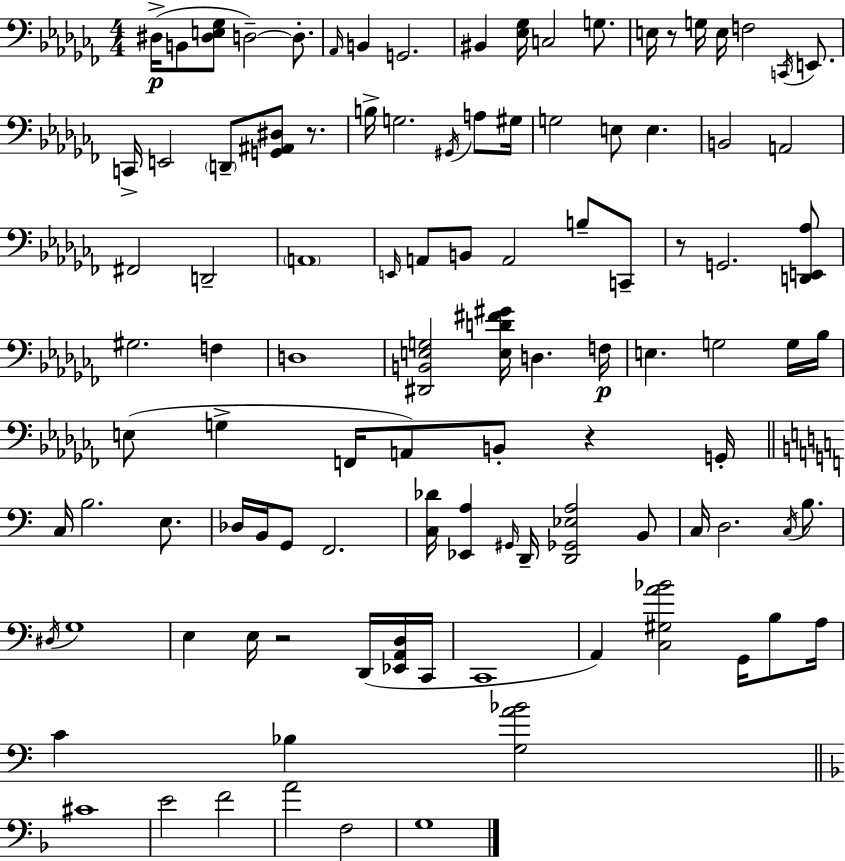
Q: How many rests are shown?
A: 5